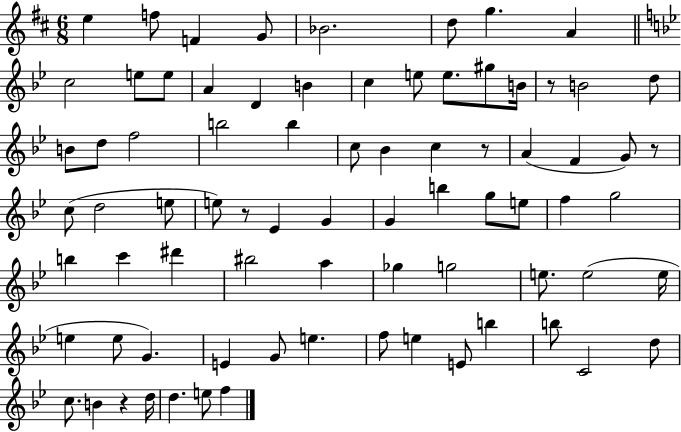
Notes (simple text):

E5/q F5/e F4/q G4/e Bb4/h. D5/e G5/q. A4/q C5/h E5/e E5/e A4/q D4/q B4/q C5/q E5/e E5/e. G#5/e B4/s R/e B4/h D5/e B4/e D5/e F5/h B5/h B5/q C5/e Bb4/q C5/q R/e A4/q F4/q G4/e R/e C5/e D5/h E5/e E5/e R/e Eb4/q G4/q G4/q B5/q G5/e E5/e F5/q G5/h B5/q C6/q D#6/q B#5/h A5/q Gb5/q G5/h E5/e. E5/h E5/s E5/q E5/e G4/q. E4/q G4/e E5/q. F5/e E5/q E4/e B5/q B5/e C4/h D5/e C5/e. B4/q R/q D5/s D5/q. E5/e F5/q